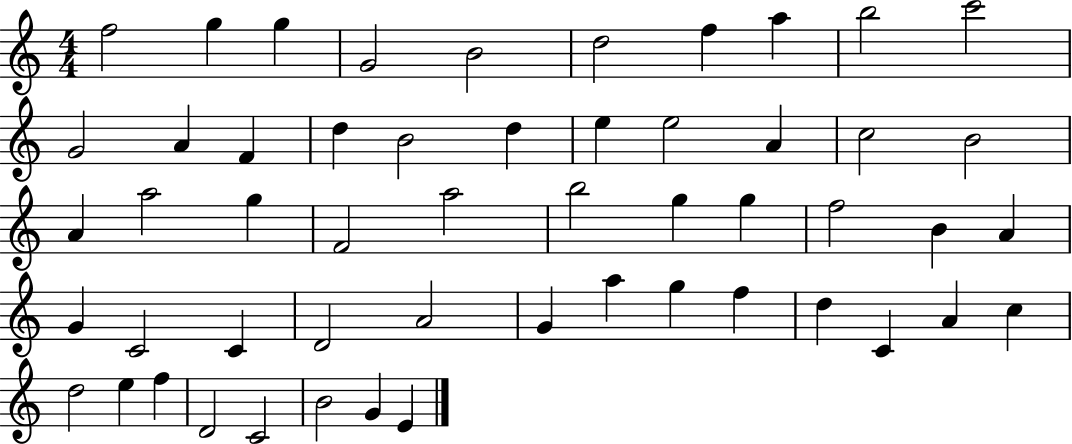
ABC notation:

X:1
T:
M:4/4
L:1/8
K:C
f4 g2 g2 | G4 B4 | d4 f2 a2 | b4 c'4 |
G4 A2 F2 | d2 B4 d2 | e2 e4 A2 | c4 B4 |
A2 a4 g2 | F4 a4 | b4 g2 g2 | f4 B2 A2 |
G2 C4 C2 | D4 A4 | G2 a2 g2 f2 | d2 C2 A2 c2 |
d4 e2 f2 | D4 C4 | B4 G2 E2 |]